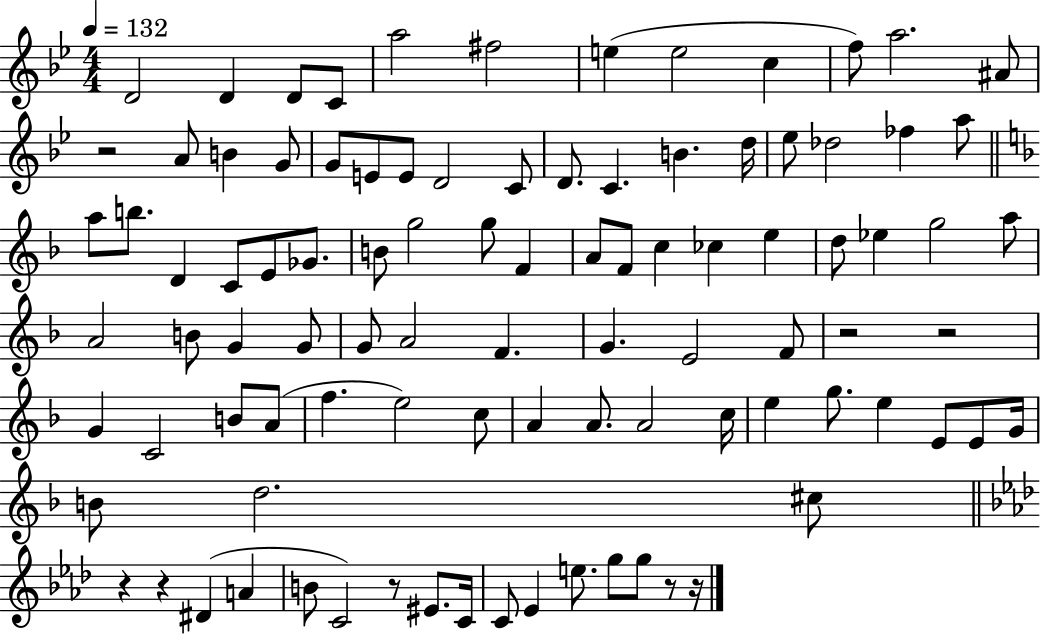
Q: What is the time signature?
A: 4/4